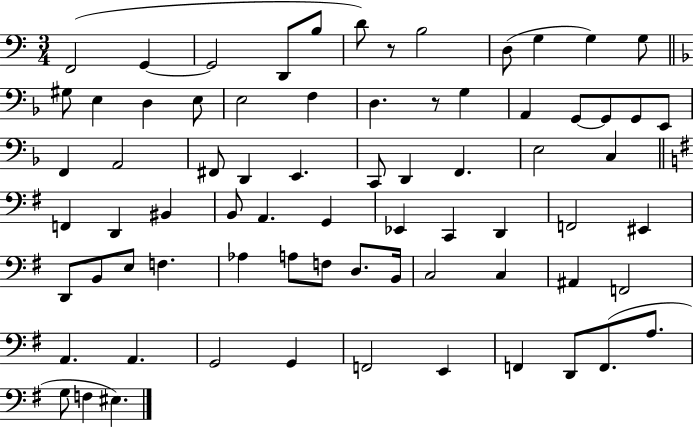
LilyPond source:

{
  \clef bass
  \numericTimeSignature
  \time 3/4
  \key c \major
  f,2( g,4~ | g,2 d,8 b8 | d'8) r8 b2 | d8( g4 g4) g8 | \break \bar "||" \break \key d \minor gis8 e4 d4 e8 | e2 f4 | d4. r8 g4 | a,4 g,8~ g,8 g,8 e,8 | \break f,4 a,2 | fis,8 d,4 e,4. | c,8 d,4 f,4. | e2 c4 | \break \bar "||" \break \key g \major f,4 d,4 bis,4 | b,8 a,4. g,4 | ees,4 c,4 d,4 | f,2 eis,4 | \break d,8 b,8 e8 f4. | aes4 a8 f8 d8. b,16 | c2 c4 | ais,4 f,2 | \break a,4. a,4. | g,2 g,4 | f,2 e,4 | f,4 d,8 f,8.( a8. | \break g8 f4 eis4.) | \bar "|."
}